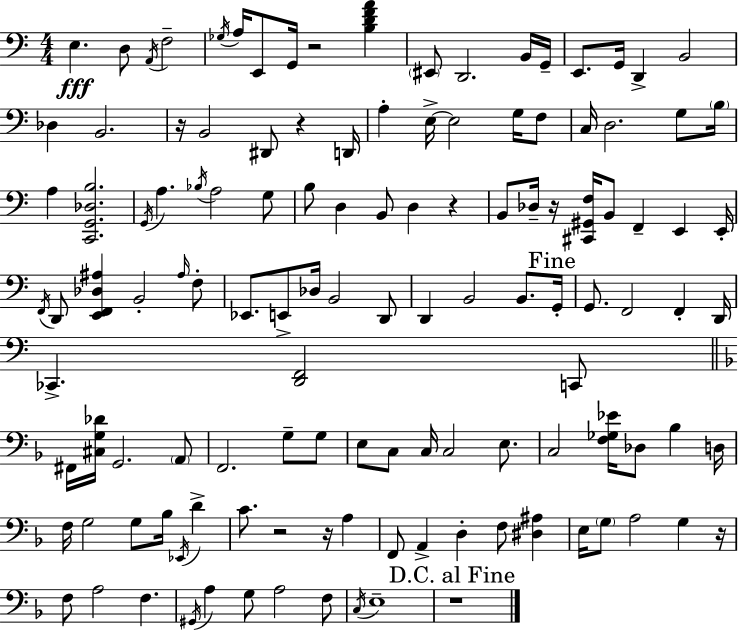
E3/q. D3/e {A2/s} F3/h {Gb3/s} A3/s E2/e G2/s R/h [B3,D4,F4,A4]/q E#2/e D2/h. B2/s G2/s E2/e. G2/s D2/q B2/h Db3/q B2/h. R/s B2/h D#2/e R/q D2/s A3/q E3/s E3/h G3/s F3/e C3/s D3/h. G3/e B3/s A3/q [C2,G2,Db3,B3]/h. {G2/s} A3/q. {Bb3/s} A3/h G3/e B3/e D3/q B2/e D3/q R/q B2/e Db3/s R/s [C#2,G#2,F3]/s B2/e F2/q E2/q E2/s {F2/s} D2/e [E2,F2,Db3,A#3]/q B2/h {A#3/s} F3/e Eb2/e. E2/e Db3/s B2/h D2/e D2/q B2/h B2/e. G2/s G2/e. F2/h F2/q D2/s Cb2/q. [D2,F2]/h C2/e F#2/s [C#3,G3,Db4]/s G2/h. A2/e F2/h. G3/e G3/e E3/e C3/e C3/s C3/h E3/e. C3/h [F3,Gb3,Eb4]/s Db3/e Bb3/q D3/s F3/s G3/h G3/e Bb3/s {Eb2/s} D4/q C4/e. R/h R/s A3/q F2/e A2/q D3/q F3/e [D#3,A#3]/q E3/s G3/e A3/h G3/q R/s F3/e A3/h F3/q. {G#2/s} A3/q G3/e A3/h F3/e {C3/s} E3/w R/w